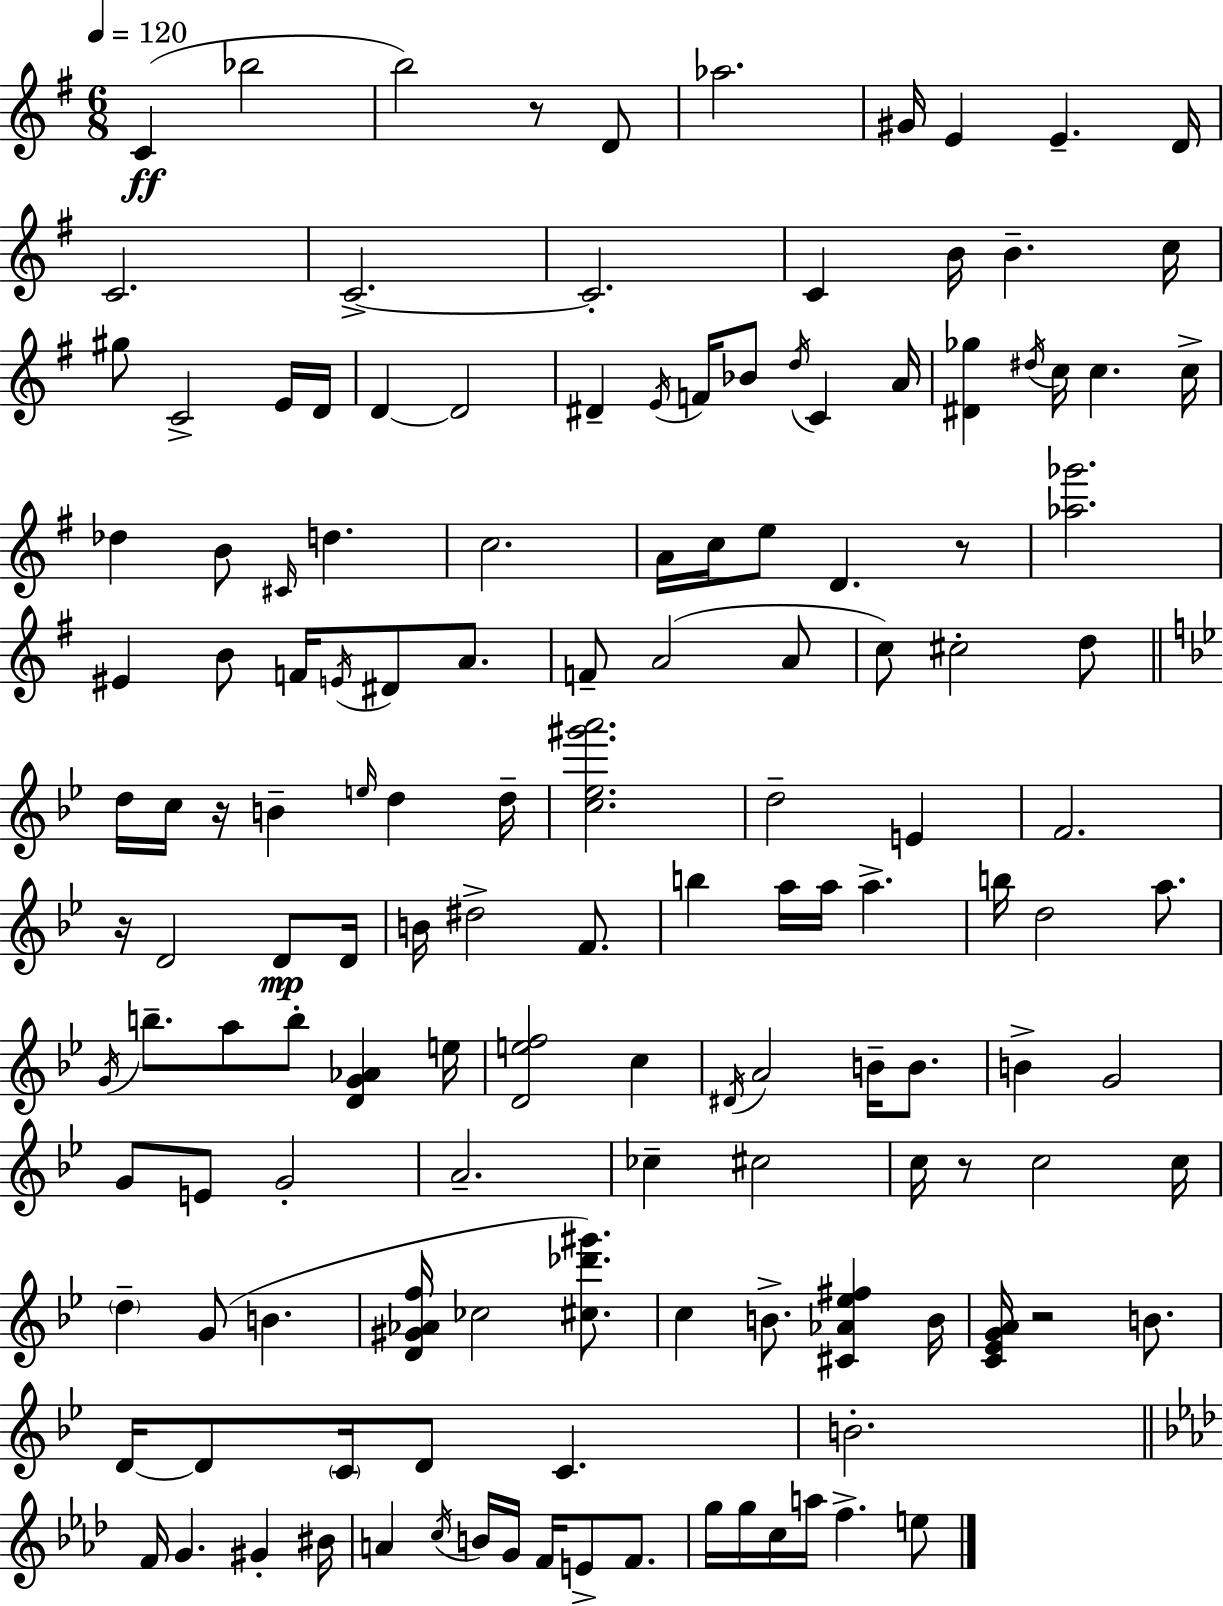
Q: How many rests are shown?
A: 6